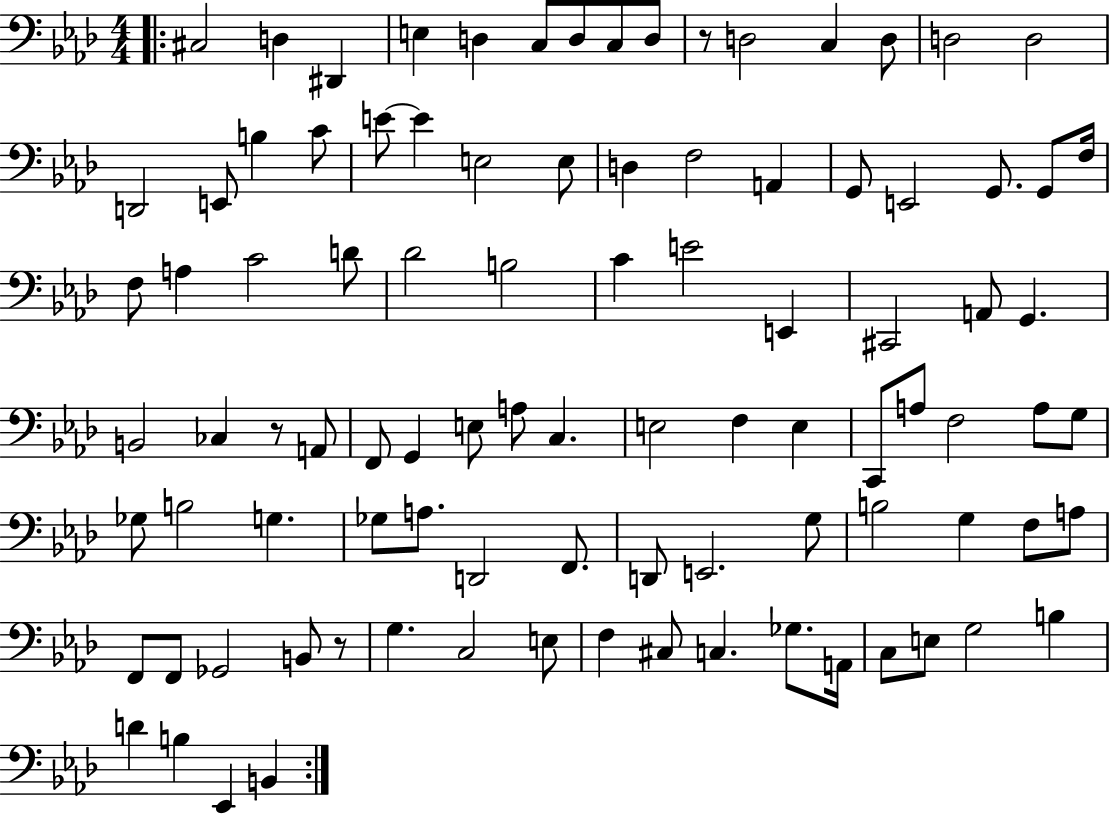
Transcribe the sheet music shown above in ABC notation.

X:1
T:
M:4/4
L:1/8
K:Ab clef=bass
|: ^C,4 =D,2 ^D,,2 | =E,2 =D,2 C, =D, C, =D, | z =D,4 C,2 =D, | =D,4 =D,4 |
=D,,4 =E,, =B,2 C | =E- =E2 =E,4 =E, | =D,2 F,4 =A,,2 | G,, =E,,4 G,,3/2 G,, F,/2 |
F, =A,2 C4 =D | D4 =B,4 | C2 =E4 =E,,2 | ^C,,4 =A,, G,,3 |
=B,,4 _C,2 z =A,, | F,, G,,2 =E, =A, C,3 | =E,4 F,2 =E,2 | C,, =A, F,4 =A, G, |
_G, =B,4 =G,3 | _G, =A,3/2 =D,,4 F,,3/2 | =D,, =E,,6 G, | =B,4 G,2 F, =A, |
F,, F,, _G,,4 =B,, z | G,3 C,4 =E, | F,2 ^C, =C,3 _G,3/2 =A,,/2 | C, =E, G,4 =B,2 |
=D2 =B,2 E,,2 =B,,2 :|